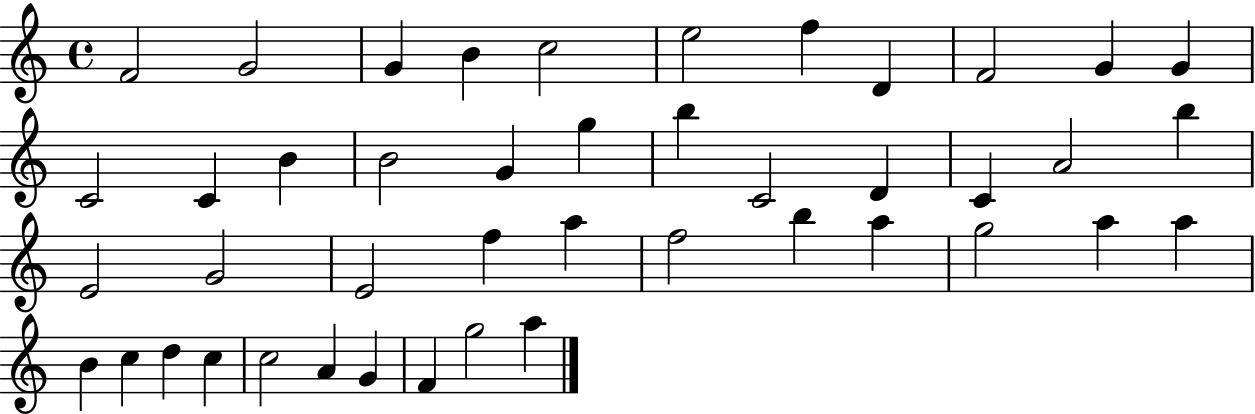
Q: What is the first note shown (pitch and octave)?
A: F4